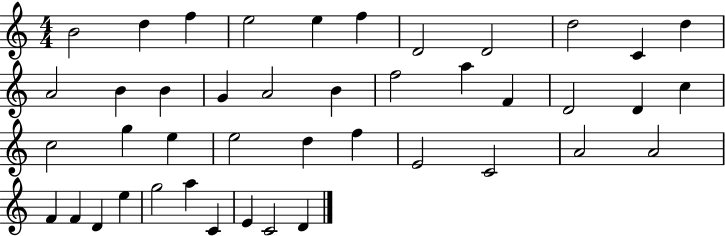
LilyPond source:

{
  \clef treble
  \numericTimeSignature
  \time 4/4
  \key c \major
  b'2 d''4 f''4 | e''2 e''4 f''4 | d'2 d'2 | d''2 c'4 d''4 | \break a'2 b'4 b'4 | g'4 a'2 b'4 | f''2 a''4 f'4 | d'2 d'4 c''4 | \break c''2 g''4 e''4 | e''2 d''4 f''4 | e'2 c'2 | a'2 a'2 | \break f'4 f'4 d'4 e''4 | g''2 a''4 c'4 | e'4 c'2 d'4 | \bar "|."
}